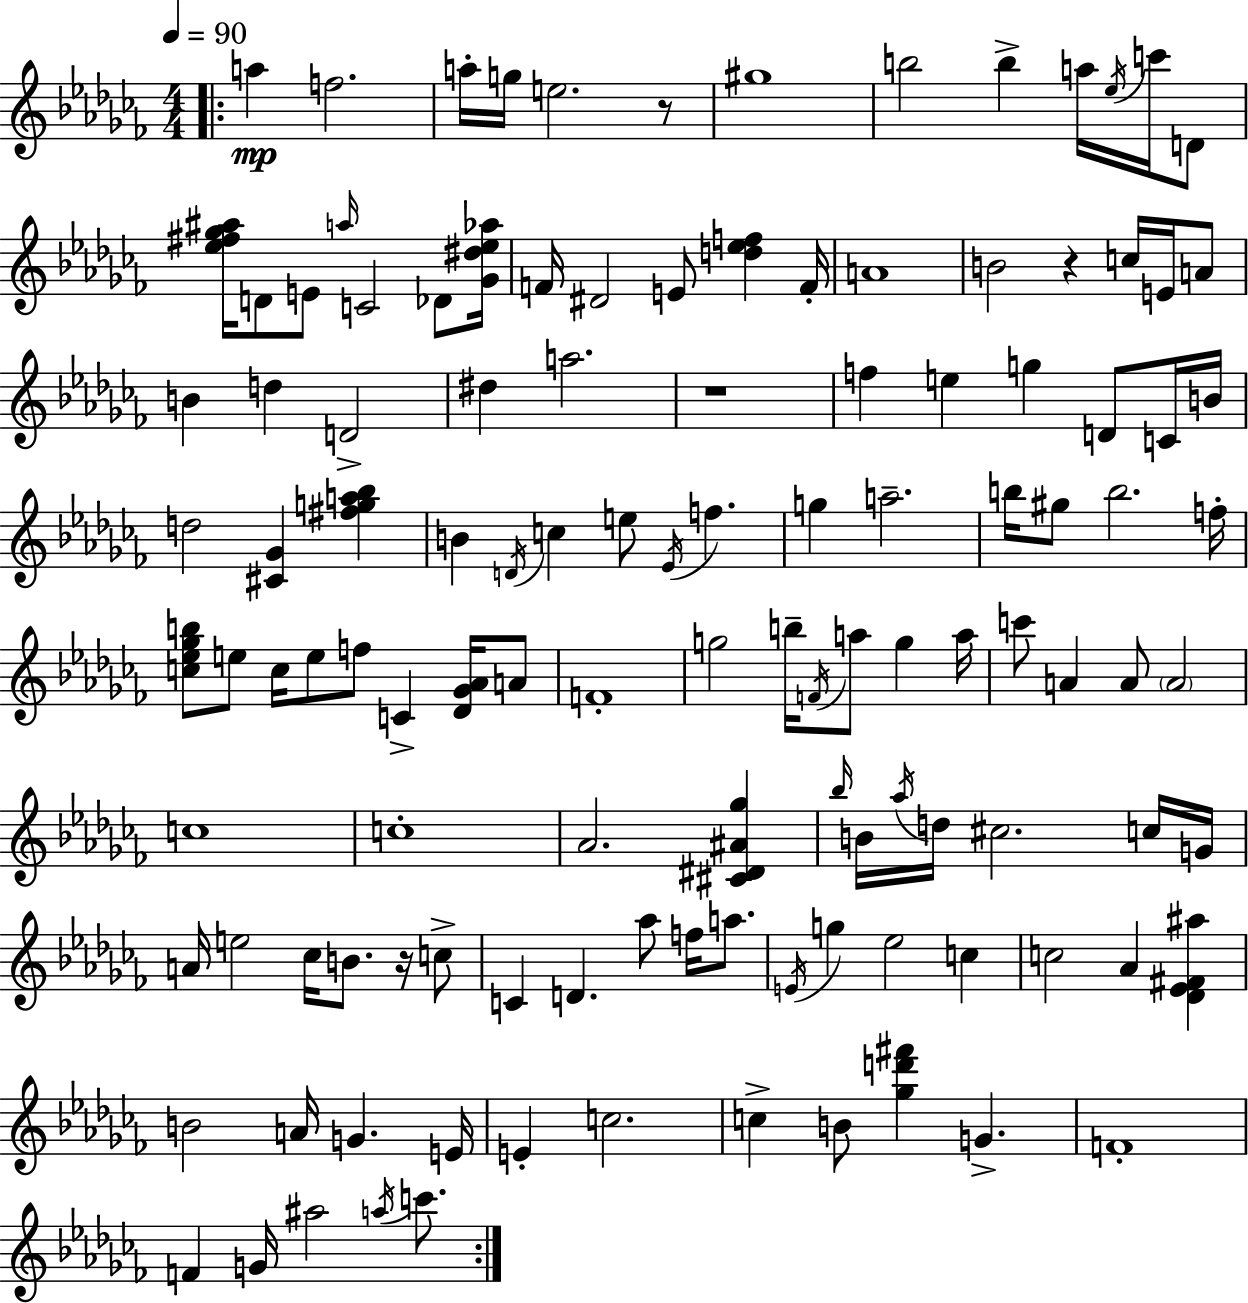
{
  \clef treble
  \numericTimeSignature
  \time 4/4
  \key aes \minor
  \tempo 4 = 90
  \repeat volta 2 { \bar ".|:" a''4\mp f''2. | a''16-. g''16 e''2. r8 | gis''1 | b''2 b''4-> a''16 \acciaccatura { ees''16 } c'''16 d'8 | \break <ees'' fis'' ges'' ais''>16 d'8 e'8 \grace { a''16 } c'2 des'8 <ges' dis'' ees'' aes''>16 | f'16 dis'2 e'8 <d'' ees'' f''>4 f'16-. | a'1 | b'2 r4 c''16 e'16 a'8 | \break b'4 d''4 d'2-> | dis''4 a''2. | r1 | f''4 e''4 g''4 d'8 c'16 b'16 | \break d''2 <cis' ges'>4 <fis'' g'' a'' bes''>4 | b'4 \acciaccatura { d'16 } c''4 e''8 \acciaccatura { ees'16 } f''4. | g''4 a''2.-- | b''16 gis''8 b''2. f''16-. | \break <c'' ees'' ges'' b''>8 e''8 c''16 e''8 f''8 c'4-> <des' ges' aes'>16 a'8 | f'1-. | g''2 b''16-- \acciaccatura { f'16 } a''8 g''4 a''16 | c'''8 a'4 a'8 \parenthesize a'2 | \break c''1 | c''1-. | aes'2. <cis' dis' ais' ges''>4 | \grace { bes''16 } b'16 \acciaccatura { aes''16 } d''16 cis''2. c''16 g'16 | \break a'16 e''2 ces''16 b'8. r16 c''8-> | c'4 d'4. aes''8 f''16 a''8. | \acciaccatura { e'16 } g''4 ees''2 c''4 | c''2 aes'4 <des' ees' fis' ais''>4 | \break b'2 a'16 g'4. e'16 | e'4-. c''2. | c''4-> b'8 <ges'' d''' fis'''>4 g'4.-> | f'1-. | \break f'4 g'16 ais''2 \acciaccatura { a''16 } c'''8. | }
}